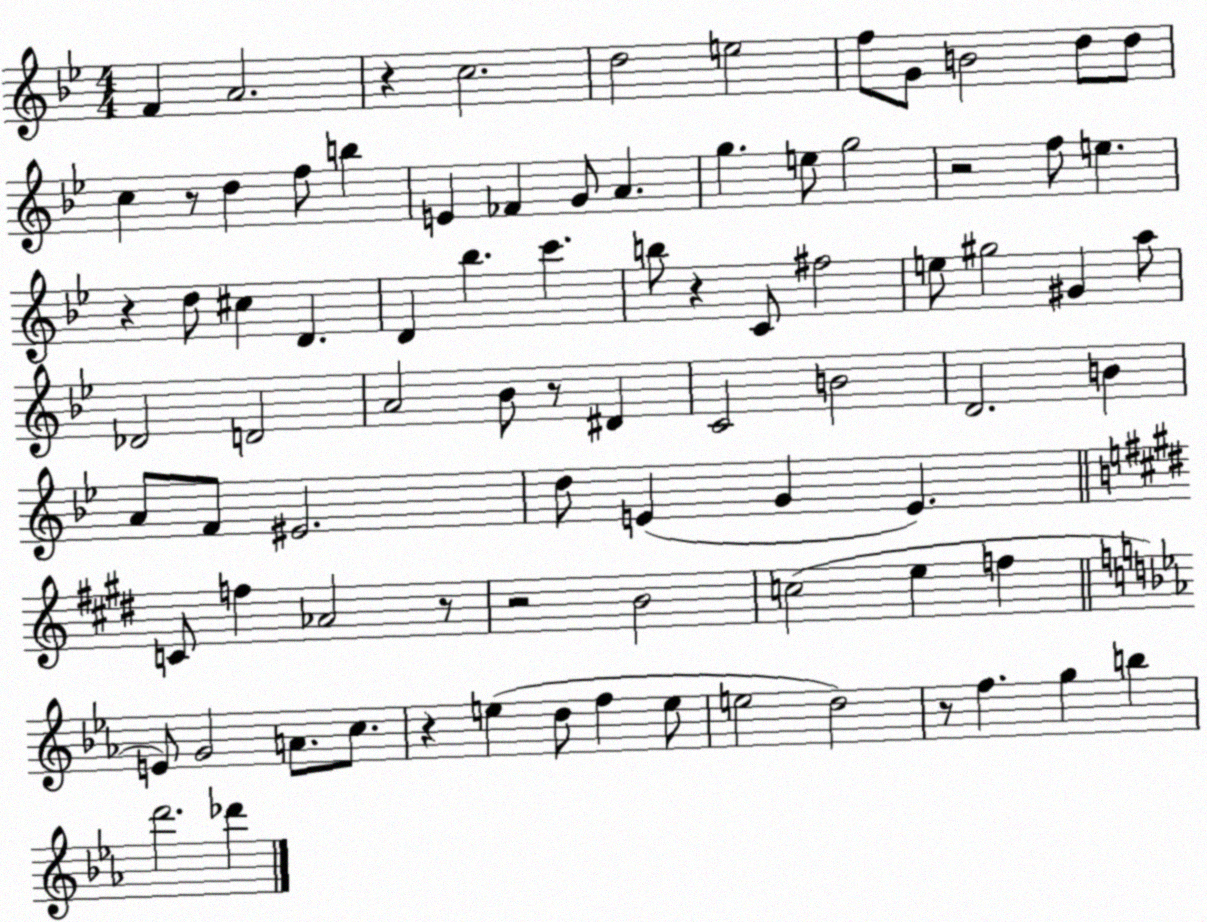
X:1
T:
M:4/4
L:1/8
K:Bb
F2 A6 | z2 c6 | d4 =e4 | f G =B4 d d |
c2 z d2 f =b2 | =E2 _F2 G A3 | g3 =e g4 | z4 f =e3 |
z2 d ^c2 D3 | D2 b3 c'3 | =b z2 C ^f4 | =e ^g4 ^G2 a |
_D4 =D4 | A4 B z ^D2 | C4 =B4 | D6 =B2 |
A F ^E6 | d (=E2 G2 =E3) ||
K:E
=C =f2 _A4 z | z4 B4 | (=c4 e2 =f2 ||
K:Eb
=E) G4 =A3/2 c3/2 | z2 (=e2 d f2 =e | =e4 d4) | z f3 g2 =b2 |
d'6 _d'2 |]